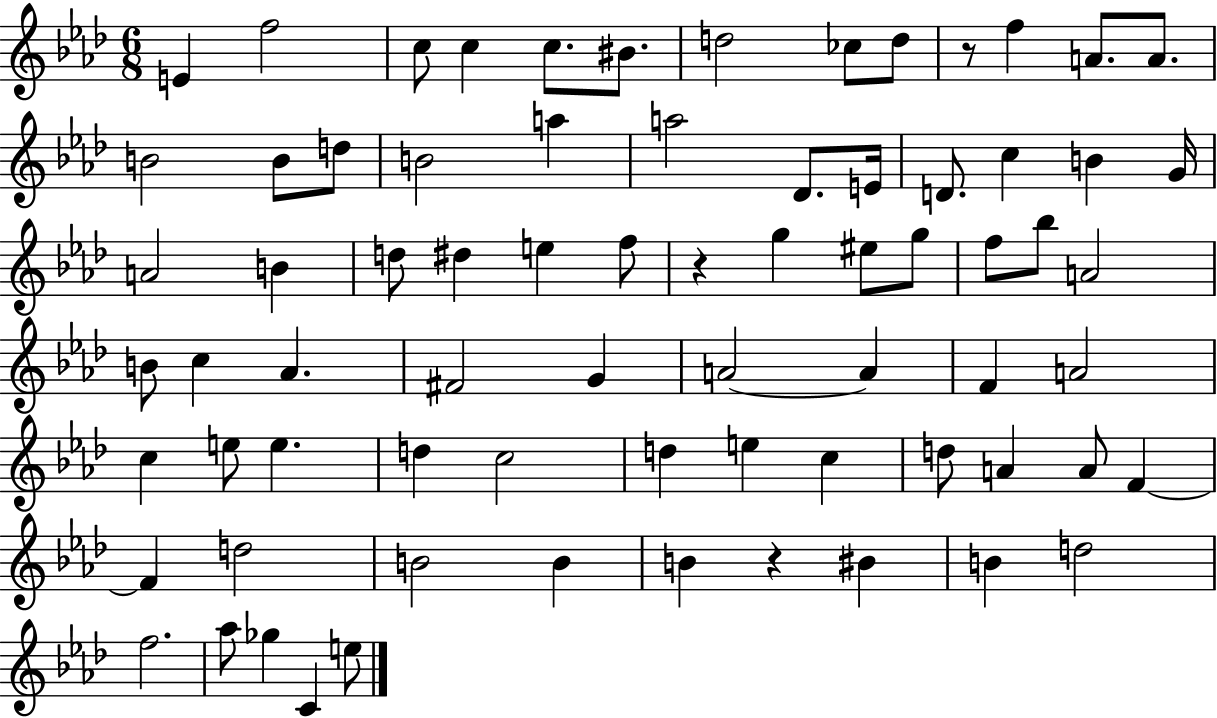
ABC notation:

X:1
T:
M:6/8
L:1/8
K:Ab
=E2 f4 | c c2 c3/2 ^B3/2 | =d4 _c =d | z f2 =A3/2 =A3/2 |
=B4 =B =d | =B4 =a2 | =a4 D3/2 =E/2 | =D3/2 c2 =B2 G/2 |
=A4 =B2 | =d ^d2 =e2 f | z2 g2 ^e g | f b =A4 |
=B c2 A3 | ^F4 G2 | =A4- =A2 | F2 =A4 |
c2 =e =e3 | =d2 c4 | =d2 =e2 c2 | =d =A2 =A F2- |
F2 =d4 | =B4 =B2 | =B2 z2 ^B2 | =B2 =d4 |
f6 | a _g2 C2 =e |]